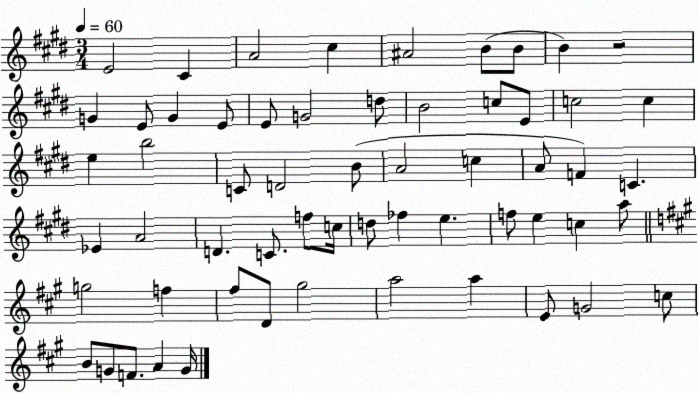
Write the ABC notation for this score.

X:1
T:
M:3/4
L:1/8
Q:1/4=60
K:E
E4 C2 | A4 c2 | ^A4 (B B | B2) z4 |
=G2 E =G2 E | E =G4 =d | B4 =c E | =c4 =c2 |
e2 b4 | =C =D4 (B | A4 =c2 | A =F2) =C3 |
_E2 A4 | =D3 =C3/2 =f =c/2 | =d _f2 e3 | =f e2 =c2 a ||
K:A
=g4 =f2 | f D g4 | a4 a2 | E =G4 =c |
B =G =F3/2 A2 =G/2 |]